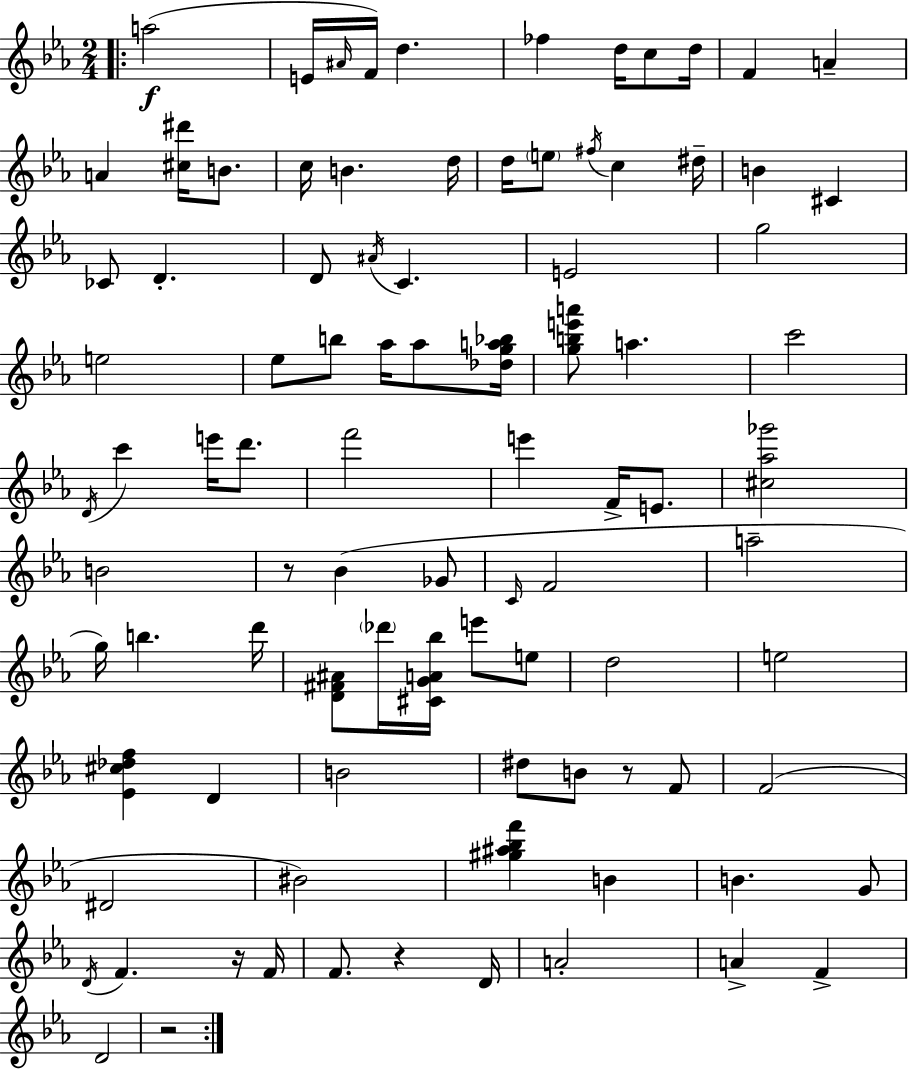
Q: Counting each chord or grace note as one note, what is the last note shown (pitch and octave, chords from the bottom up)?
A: D4